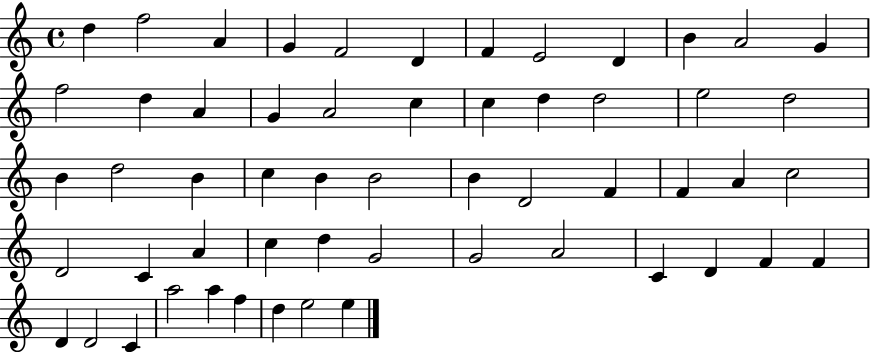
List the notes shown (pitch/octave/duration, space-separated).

D5/q F5/h A4/q G4/q F4/h D4/q F4/q E4/h D4/q B4/q A4/h G4/q F5/h D5/q A4/q G4/q A4/h C5/q C5/q D5/q D5/h E5/h D5/h B4/q D5/h B4/q C5/q B4/q B4/h B4/q D4/h F4/q F4/q A4/q C5/h D4/h C4/q A4/q C5/q D5/q G4/h G4/h A4/h C4/q D4/q F4/q F4/q D4/q D4/h C4/q A5/h A5/q F5/q D5/q E5/h E5/q